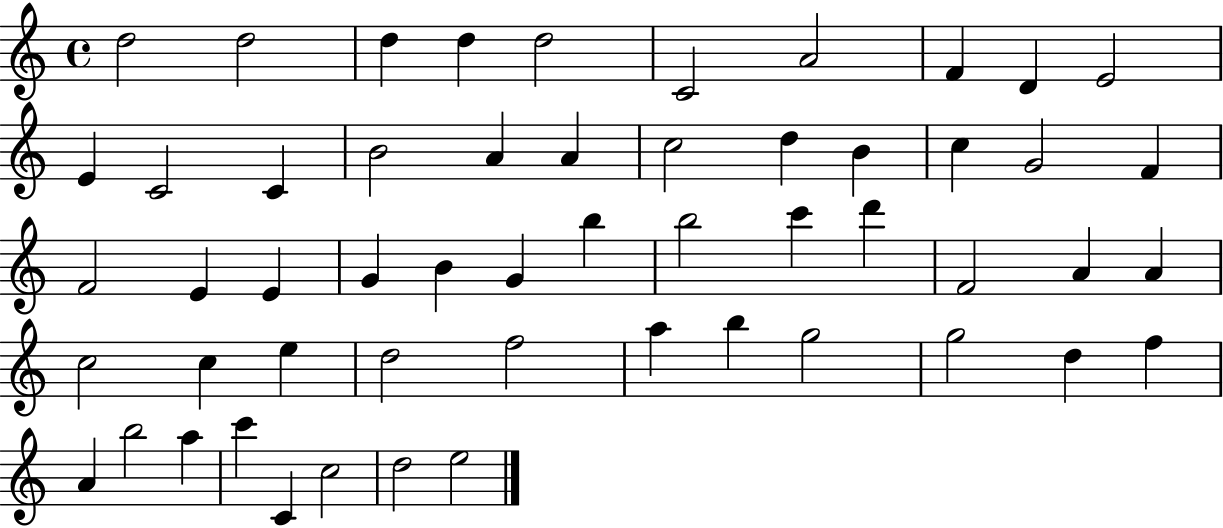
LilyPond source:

{
  \clef treble
  \time 4/4
  \defaultTimeSignature
  \key c \major
  d''2 d''2 | d''4 d''4 d''2 | c'2 a'2 | f'4 d'4 e'2 | \break e'4 c'2 c'4 | b'2 a'4 a'4 | c''2 d''4 b'4 | c''4 g'2 f'4 | \break f'2 e'4 e'4 | g'4 b'4 g'4 b''4 | b''2 c'''4 d'''4 | f'2 a'4 a'4 | \break c''2 c''4 e''4 | d''2 f''2 | a''4 b''4 g''2 | g''2 d''4 f''4 | \break a'4 b''2 a''4 | c'''4 c'4 c''2 | d''2 e''2 | \bar "|."
}